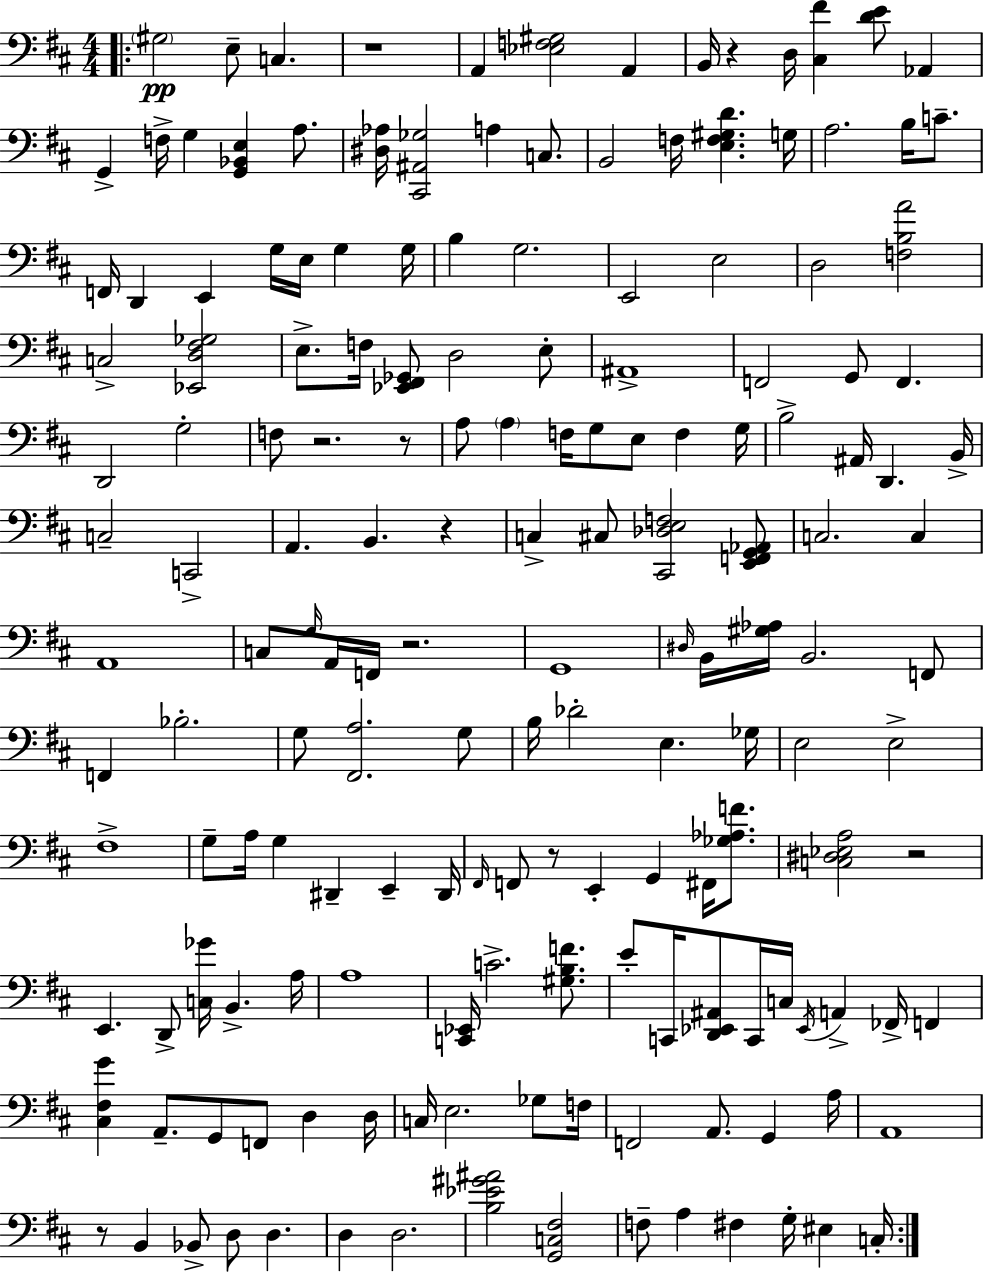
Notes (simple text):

G#3/h E3/e C3/q. R/w A2/q [Eb3,F3,G#3]/h A2/q B2/s R/q D3/s [C#3,F#4]/q [D4,E4]/e Ab2/q G2/q F3/s G3/q [G2,Bb2,E3]/q A3/e. [D#3,Ab3]/s [C#2,A#2,Gb3]/h A3/q C3/e. B2/h F3/s [E3,F3,G#3,D4]/q. G3/s A3/h. B3/s C4/e. F2/s D2/q E2/q G3/s E3/s G3/q G3/s B3/q G3/h. E2/h E3/h D3/h [F3,B3,A4]/h C3/h [Eb2,D3,F#3,Gb3]/h E3/e. F3/s [Eb2,F#2,Gb2]/e D3/h E3/e A#2/w F2/h G2/e F2/q. D2/h G3/h F3/e R/h. R/e A3/e A3/q F3/s G3/e E3/e F3/q G3/s B3/h A#2/s D2/q. B2/s C3/h C2/h A2/q. B2/q. R/q C3/q C#3/e [C#2,Db3,E3,F3]/h [E2,F2,G2,Ab2]/e C3/h. C3/q A2/w C3/e {G3/s} A2/s F2/s R/h. G2/w {D#3/s} B2/s [G#3,Ab3]/s B2/h. F2/e F2/q Bb3/h. G3/e [F#2,A3]/h. G3/e B3/s Db4/h E3/q. Gb3/s E3/h E3/h F#3/w G3/e A3/s G3/q D#2/q E2/q D#2/s {F#2/s} F2/e R/e E2/q G2/q F#2/s [Gb3,Ab3,F4]/e. [C3,D#3,Eb3,A3]/h R/h E2/q. D2/e [C3,Gb4]/s B2/q. A3/s A3/w [C2,Eb2]/s C4/h. [G#3,B3,F4]/e. E4/e C2/s [D2,Eb2,A#2]/e C2/s C3/s {Eb2/s} A2/q Fb2/s F2/q [C#3,F#3,G4]/q A2/e. G2/e F2/e D3/q D3/s C3/s E3/h. Gb3/e F3/s F2/h A2/e. G2/q A3/s A2/w R/e B2/q Bb2/e D3/e D3/q. D3/q D3/h. [B3,Eb4,G#4,A#4]/h [G2,C3,F#3]/h F3/e A3/q F#3/q G3/s E#3/q C3/s